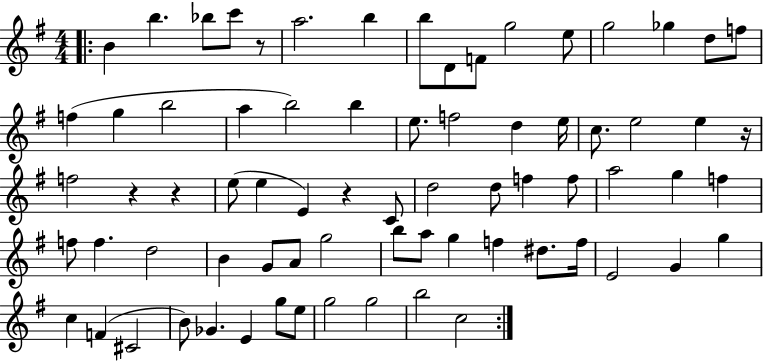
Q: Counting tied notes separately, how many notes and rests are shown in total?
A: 73